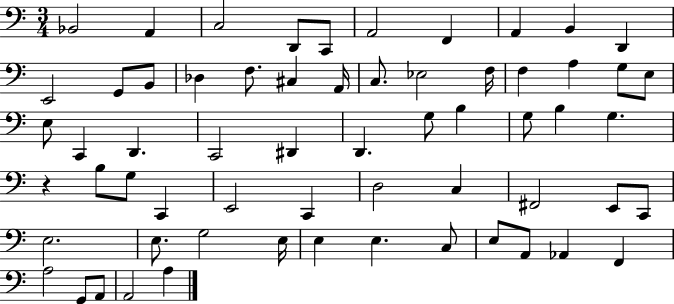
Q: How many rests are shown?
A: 1